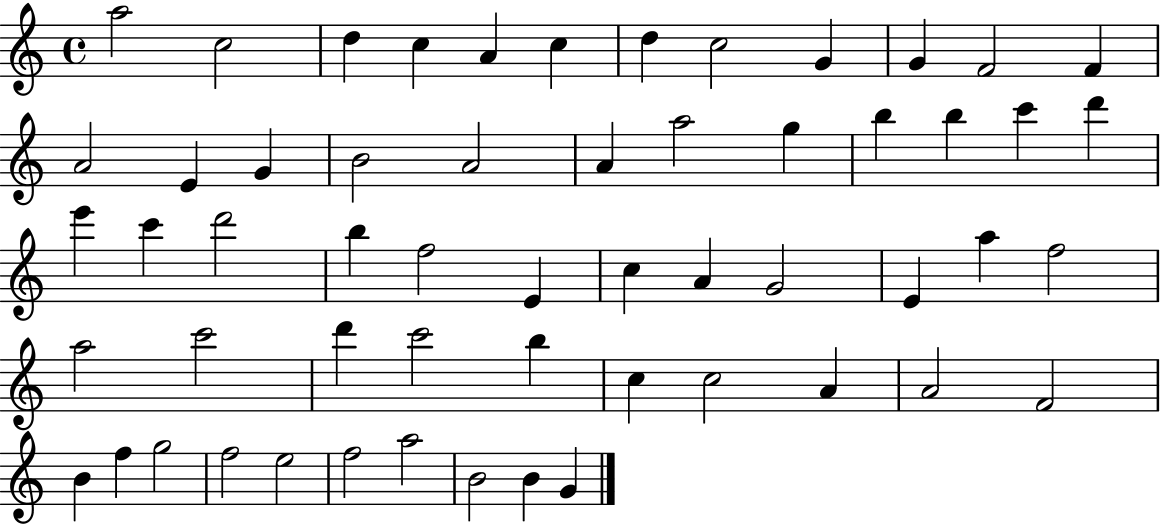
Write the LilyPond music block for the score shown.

{
  \clef treble
  \time 4/4
  \defaultTimeSignature
  \key c \major
  a''2 c''2 | d''4 c''4 a'4 c''4 | d''4 c''2 g'4 | g'4 f'2 f'4 | \break a'2 e'4 g'4 | b'2 a'2 | a'4 a''2 g''4 | b''4 b''4 c'''4 d'''4 | \break e'''4 c'''4 d'''2 | b''4 f''2 e'4 | c''4 a'4 g'2 | e'4 a''4 f''2 | \break a''2 c'''2 | d'''4 c'''2 b''4 | c''4 c''2 a'4 | a'2 f'2 | \break b'4 f''4 g''2 | f''2 e''2 | f''2 a''2 | b'2 b'4 g'4 | \break \bar "|."
}